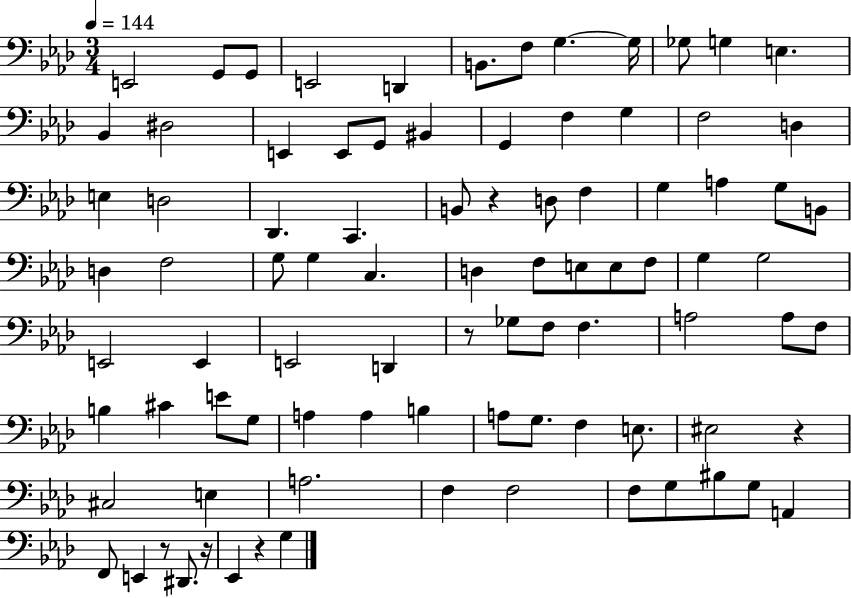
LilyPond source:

{
  \clef bass
  \numericTimeSignature
  \time 3/4
  \key aes \major
  \tempo 4 = 144
  e,2 g,8 g,8 | e,2 d,4 | b,8. f8 g4.~ g16 | ges8 g4 e4. | \break bes,4 dis2 | e,4 e,8 g,8 bis,4 | g,4 f4 g4 | f2 d4 | \break e4 d2 | des,4. c,4. | b,8 r4 d8 f4 | g4 a4 g8 b,8 | \break d4 f2 | g8 g4 c4. | d4 f8 e8 e8 f8 | g4 g2 | \break e,2 e,4 | e,2 d,4 | r8 ges8 f8 f4. | a2 a8 f8 | \break b4 cis'4 e'8 g8 | a4 a4 b4 | a8 g8. f4 e8. | eis2 r4 | \break cis2 e4 | a2. | f4 f2 | f8 g8 bis8 g8 a,4 | \break f,8 e,4 r8 dis,8. r16 | ees,4 r4 g4 | \bar "|."
}